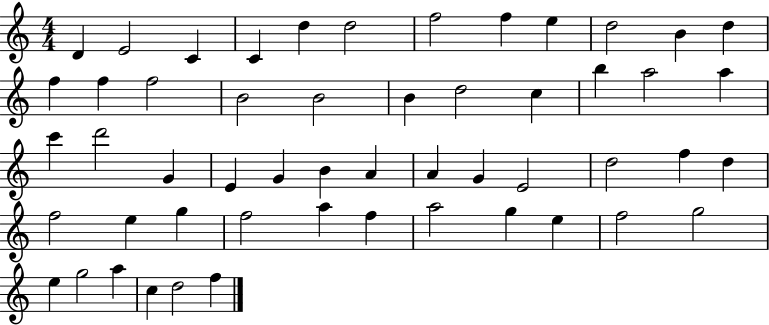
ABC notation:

X:1
T:
M:4/4
L:1/8
K:C
D2 E4 C2 | C2 d2 d4 | f4 f2 e2 | d4 B2 d2 |
f2 f2 f4 | B4 B4 | B2 d4 c2 | b2 a4 a2 |
c'2 d'4 G2 | E2 G2 B2 A2 | A2 G2 E4 | d4 f2 d2 |
f4 e2 g2 | f4 a2 f2 | a4 g2 e2 | f4 g4 |
e2 g4 a2 | c2 d4 f2 |]